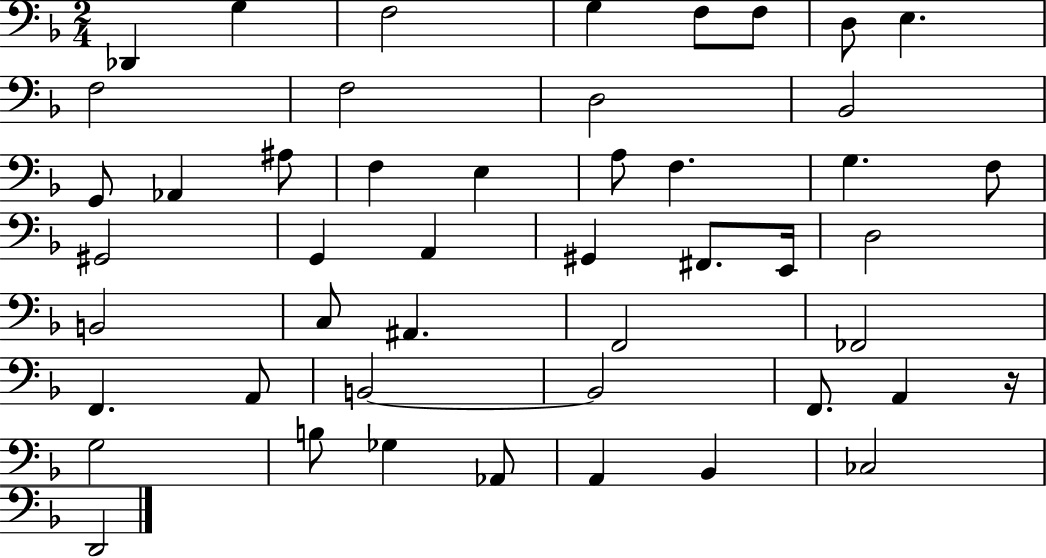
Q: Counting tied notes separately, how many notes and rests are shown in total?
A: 48